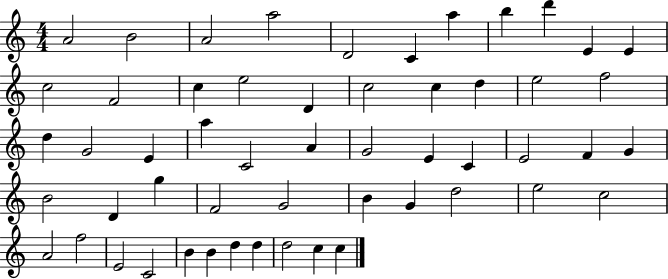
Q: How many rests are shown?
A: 0